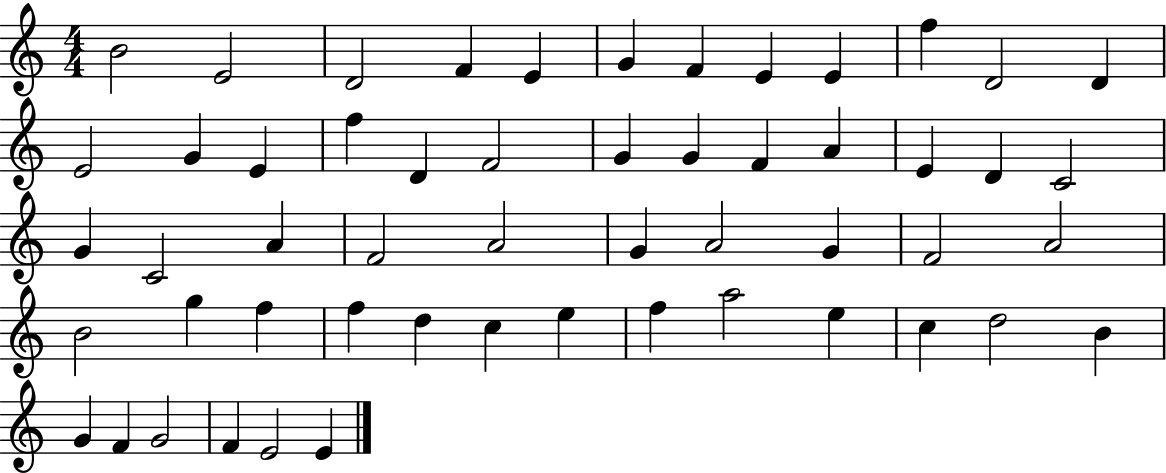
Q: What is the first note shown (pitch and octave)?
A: B4